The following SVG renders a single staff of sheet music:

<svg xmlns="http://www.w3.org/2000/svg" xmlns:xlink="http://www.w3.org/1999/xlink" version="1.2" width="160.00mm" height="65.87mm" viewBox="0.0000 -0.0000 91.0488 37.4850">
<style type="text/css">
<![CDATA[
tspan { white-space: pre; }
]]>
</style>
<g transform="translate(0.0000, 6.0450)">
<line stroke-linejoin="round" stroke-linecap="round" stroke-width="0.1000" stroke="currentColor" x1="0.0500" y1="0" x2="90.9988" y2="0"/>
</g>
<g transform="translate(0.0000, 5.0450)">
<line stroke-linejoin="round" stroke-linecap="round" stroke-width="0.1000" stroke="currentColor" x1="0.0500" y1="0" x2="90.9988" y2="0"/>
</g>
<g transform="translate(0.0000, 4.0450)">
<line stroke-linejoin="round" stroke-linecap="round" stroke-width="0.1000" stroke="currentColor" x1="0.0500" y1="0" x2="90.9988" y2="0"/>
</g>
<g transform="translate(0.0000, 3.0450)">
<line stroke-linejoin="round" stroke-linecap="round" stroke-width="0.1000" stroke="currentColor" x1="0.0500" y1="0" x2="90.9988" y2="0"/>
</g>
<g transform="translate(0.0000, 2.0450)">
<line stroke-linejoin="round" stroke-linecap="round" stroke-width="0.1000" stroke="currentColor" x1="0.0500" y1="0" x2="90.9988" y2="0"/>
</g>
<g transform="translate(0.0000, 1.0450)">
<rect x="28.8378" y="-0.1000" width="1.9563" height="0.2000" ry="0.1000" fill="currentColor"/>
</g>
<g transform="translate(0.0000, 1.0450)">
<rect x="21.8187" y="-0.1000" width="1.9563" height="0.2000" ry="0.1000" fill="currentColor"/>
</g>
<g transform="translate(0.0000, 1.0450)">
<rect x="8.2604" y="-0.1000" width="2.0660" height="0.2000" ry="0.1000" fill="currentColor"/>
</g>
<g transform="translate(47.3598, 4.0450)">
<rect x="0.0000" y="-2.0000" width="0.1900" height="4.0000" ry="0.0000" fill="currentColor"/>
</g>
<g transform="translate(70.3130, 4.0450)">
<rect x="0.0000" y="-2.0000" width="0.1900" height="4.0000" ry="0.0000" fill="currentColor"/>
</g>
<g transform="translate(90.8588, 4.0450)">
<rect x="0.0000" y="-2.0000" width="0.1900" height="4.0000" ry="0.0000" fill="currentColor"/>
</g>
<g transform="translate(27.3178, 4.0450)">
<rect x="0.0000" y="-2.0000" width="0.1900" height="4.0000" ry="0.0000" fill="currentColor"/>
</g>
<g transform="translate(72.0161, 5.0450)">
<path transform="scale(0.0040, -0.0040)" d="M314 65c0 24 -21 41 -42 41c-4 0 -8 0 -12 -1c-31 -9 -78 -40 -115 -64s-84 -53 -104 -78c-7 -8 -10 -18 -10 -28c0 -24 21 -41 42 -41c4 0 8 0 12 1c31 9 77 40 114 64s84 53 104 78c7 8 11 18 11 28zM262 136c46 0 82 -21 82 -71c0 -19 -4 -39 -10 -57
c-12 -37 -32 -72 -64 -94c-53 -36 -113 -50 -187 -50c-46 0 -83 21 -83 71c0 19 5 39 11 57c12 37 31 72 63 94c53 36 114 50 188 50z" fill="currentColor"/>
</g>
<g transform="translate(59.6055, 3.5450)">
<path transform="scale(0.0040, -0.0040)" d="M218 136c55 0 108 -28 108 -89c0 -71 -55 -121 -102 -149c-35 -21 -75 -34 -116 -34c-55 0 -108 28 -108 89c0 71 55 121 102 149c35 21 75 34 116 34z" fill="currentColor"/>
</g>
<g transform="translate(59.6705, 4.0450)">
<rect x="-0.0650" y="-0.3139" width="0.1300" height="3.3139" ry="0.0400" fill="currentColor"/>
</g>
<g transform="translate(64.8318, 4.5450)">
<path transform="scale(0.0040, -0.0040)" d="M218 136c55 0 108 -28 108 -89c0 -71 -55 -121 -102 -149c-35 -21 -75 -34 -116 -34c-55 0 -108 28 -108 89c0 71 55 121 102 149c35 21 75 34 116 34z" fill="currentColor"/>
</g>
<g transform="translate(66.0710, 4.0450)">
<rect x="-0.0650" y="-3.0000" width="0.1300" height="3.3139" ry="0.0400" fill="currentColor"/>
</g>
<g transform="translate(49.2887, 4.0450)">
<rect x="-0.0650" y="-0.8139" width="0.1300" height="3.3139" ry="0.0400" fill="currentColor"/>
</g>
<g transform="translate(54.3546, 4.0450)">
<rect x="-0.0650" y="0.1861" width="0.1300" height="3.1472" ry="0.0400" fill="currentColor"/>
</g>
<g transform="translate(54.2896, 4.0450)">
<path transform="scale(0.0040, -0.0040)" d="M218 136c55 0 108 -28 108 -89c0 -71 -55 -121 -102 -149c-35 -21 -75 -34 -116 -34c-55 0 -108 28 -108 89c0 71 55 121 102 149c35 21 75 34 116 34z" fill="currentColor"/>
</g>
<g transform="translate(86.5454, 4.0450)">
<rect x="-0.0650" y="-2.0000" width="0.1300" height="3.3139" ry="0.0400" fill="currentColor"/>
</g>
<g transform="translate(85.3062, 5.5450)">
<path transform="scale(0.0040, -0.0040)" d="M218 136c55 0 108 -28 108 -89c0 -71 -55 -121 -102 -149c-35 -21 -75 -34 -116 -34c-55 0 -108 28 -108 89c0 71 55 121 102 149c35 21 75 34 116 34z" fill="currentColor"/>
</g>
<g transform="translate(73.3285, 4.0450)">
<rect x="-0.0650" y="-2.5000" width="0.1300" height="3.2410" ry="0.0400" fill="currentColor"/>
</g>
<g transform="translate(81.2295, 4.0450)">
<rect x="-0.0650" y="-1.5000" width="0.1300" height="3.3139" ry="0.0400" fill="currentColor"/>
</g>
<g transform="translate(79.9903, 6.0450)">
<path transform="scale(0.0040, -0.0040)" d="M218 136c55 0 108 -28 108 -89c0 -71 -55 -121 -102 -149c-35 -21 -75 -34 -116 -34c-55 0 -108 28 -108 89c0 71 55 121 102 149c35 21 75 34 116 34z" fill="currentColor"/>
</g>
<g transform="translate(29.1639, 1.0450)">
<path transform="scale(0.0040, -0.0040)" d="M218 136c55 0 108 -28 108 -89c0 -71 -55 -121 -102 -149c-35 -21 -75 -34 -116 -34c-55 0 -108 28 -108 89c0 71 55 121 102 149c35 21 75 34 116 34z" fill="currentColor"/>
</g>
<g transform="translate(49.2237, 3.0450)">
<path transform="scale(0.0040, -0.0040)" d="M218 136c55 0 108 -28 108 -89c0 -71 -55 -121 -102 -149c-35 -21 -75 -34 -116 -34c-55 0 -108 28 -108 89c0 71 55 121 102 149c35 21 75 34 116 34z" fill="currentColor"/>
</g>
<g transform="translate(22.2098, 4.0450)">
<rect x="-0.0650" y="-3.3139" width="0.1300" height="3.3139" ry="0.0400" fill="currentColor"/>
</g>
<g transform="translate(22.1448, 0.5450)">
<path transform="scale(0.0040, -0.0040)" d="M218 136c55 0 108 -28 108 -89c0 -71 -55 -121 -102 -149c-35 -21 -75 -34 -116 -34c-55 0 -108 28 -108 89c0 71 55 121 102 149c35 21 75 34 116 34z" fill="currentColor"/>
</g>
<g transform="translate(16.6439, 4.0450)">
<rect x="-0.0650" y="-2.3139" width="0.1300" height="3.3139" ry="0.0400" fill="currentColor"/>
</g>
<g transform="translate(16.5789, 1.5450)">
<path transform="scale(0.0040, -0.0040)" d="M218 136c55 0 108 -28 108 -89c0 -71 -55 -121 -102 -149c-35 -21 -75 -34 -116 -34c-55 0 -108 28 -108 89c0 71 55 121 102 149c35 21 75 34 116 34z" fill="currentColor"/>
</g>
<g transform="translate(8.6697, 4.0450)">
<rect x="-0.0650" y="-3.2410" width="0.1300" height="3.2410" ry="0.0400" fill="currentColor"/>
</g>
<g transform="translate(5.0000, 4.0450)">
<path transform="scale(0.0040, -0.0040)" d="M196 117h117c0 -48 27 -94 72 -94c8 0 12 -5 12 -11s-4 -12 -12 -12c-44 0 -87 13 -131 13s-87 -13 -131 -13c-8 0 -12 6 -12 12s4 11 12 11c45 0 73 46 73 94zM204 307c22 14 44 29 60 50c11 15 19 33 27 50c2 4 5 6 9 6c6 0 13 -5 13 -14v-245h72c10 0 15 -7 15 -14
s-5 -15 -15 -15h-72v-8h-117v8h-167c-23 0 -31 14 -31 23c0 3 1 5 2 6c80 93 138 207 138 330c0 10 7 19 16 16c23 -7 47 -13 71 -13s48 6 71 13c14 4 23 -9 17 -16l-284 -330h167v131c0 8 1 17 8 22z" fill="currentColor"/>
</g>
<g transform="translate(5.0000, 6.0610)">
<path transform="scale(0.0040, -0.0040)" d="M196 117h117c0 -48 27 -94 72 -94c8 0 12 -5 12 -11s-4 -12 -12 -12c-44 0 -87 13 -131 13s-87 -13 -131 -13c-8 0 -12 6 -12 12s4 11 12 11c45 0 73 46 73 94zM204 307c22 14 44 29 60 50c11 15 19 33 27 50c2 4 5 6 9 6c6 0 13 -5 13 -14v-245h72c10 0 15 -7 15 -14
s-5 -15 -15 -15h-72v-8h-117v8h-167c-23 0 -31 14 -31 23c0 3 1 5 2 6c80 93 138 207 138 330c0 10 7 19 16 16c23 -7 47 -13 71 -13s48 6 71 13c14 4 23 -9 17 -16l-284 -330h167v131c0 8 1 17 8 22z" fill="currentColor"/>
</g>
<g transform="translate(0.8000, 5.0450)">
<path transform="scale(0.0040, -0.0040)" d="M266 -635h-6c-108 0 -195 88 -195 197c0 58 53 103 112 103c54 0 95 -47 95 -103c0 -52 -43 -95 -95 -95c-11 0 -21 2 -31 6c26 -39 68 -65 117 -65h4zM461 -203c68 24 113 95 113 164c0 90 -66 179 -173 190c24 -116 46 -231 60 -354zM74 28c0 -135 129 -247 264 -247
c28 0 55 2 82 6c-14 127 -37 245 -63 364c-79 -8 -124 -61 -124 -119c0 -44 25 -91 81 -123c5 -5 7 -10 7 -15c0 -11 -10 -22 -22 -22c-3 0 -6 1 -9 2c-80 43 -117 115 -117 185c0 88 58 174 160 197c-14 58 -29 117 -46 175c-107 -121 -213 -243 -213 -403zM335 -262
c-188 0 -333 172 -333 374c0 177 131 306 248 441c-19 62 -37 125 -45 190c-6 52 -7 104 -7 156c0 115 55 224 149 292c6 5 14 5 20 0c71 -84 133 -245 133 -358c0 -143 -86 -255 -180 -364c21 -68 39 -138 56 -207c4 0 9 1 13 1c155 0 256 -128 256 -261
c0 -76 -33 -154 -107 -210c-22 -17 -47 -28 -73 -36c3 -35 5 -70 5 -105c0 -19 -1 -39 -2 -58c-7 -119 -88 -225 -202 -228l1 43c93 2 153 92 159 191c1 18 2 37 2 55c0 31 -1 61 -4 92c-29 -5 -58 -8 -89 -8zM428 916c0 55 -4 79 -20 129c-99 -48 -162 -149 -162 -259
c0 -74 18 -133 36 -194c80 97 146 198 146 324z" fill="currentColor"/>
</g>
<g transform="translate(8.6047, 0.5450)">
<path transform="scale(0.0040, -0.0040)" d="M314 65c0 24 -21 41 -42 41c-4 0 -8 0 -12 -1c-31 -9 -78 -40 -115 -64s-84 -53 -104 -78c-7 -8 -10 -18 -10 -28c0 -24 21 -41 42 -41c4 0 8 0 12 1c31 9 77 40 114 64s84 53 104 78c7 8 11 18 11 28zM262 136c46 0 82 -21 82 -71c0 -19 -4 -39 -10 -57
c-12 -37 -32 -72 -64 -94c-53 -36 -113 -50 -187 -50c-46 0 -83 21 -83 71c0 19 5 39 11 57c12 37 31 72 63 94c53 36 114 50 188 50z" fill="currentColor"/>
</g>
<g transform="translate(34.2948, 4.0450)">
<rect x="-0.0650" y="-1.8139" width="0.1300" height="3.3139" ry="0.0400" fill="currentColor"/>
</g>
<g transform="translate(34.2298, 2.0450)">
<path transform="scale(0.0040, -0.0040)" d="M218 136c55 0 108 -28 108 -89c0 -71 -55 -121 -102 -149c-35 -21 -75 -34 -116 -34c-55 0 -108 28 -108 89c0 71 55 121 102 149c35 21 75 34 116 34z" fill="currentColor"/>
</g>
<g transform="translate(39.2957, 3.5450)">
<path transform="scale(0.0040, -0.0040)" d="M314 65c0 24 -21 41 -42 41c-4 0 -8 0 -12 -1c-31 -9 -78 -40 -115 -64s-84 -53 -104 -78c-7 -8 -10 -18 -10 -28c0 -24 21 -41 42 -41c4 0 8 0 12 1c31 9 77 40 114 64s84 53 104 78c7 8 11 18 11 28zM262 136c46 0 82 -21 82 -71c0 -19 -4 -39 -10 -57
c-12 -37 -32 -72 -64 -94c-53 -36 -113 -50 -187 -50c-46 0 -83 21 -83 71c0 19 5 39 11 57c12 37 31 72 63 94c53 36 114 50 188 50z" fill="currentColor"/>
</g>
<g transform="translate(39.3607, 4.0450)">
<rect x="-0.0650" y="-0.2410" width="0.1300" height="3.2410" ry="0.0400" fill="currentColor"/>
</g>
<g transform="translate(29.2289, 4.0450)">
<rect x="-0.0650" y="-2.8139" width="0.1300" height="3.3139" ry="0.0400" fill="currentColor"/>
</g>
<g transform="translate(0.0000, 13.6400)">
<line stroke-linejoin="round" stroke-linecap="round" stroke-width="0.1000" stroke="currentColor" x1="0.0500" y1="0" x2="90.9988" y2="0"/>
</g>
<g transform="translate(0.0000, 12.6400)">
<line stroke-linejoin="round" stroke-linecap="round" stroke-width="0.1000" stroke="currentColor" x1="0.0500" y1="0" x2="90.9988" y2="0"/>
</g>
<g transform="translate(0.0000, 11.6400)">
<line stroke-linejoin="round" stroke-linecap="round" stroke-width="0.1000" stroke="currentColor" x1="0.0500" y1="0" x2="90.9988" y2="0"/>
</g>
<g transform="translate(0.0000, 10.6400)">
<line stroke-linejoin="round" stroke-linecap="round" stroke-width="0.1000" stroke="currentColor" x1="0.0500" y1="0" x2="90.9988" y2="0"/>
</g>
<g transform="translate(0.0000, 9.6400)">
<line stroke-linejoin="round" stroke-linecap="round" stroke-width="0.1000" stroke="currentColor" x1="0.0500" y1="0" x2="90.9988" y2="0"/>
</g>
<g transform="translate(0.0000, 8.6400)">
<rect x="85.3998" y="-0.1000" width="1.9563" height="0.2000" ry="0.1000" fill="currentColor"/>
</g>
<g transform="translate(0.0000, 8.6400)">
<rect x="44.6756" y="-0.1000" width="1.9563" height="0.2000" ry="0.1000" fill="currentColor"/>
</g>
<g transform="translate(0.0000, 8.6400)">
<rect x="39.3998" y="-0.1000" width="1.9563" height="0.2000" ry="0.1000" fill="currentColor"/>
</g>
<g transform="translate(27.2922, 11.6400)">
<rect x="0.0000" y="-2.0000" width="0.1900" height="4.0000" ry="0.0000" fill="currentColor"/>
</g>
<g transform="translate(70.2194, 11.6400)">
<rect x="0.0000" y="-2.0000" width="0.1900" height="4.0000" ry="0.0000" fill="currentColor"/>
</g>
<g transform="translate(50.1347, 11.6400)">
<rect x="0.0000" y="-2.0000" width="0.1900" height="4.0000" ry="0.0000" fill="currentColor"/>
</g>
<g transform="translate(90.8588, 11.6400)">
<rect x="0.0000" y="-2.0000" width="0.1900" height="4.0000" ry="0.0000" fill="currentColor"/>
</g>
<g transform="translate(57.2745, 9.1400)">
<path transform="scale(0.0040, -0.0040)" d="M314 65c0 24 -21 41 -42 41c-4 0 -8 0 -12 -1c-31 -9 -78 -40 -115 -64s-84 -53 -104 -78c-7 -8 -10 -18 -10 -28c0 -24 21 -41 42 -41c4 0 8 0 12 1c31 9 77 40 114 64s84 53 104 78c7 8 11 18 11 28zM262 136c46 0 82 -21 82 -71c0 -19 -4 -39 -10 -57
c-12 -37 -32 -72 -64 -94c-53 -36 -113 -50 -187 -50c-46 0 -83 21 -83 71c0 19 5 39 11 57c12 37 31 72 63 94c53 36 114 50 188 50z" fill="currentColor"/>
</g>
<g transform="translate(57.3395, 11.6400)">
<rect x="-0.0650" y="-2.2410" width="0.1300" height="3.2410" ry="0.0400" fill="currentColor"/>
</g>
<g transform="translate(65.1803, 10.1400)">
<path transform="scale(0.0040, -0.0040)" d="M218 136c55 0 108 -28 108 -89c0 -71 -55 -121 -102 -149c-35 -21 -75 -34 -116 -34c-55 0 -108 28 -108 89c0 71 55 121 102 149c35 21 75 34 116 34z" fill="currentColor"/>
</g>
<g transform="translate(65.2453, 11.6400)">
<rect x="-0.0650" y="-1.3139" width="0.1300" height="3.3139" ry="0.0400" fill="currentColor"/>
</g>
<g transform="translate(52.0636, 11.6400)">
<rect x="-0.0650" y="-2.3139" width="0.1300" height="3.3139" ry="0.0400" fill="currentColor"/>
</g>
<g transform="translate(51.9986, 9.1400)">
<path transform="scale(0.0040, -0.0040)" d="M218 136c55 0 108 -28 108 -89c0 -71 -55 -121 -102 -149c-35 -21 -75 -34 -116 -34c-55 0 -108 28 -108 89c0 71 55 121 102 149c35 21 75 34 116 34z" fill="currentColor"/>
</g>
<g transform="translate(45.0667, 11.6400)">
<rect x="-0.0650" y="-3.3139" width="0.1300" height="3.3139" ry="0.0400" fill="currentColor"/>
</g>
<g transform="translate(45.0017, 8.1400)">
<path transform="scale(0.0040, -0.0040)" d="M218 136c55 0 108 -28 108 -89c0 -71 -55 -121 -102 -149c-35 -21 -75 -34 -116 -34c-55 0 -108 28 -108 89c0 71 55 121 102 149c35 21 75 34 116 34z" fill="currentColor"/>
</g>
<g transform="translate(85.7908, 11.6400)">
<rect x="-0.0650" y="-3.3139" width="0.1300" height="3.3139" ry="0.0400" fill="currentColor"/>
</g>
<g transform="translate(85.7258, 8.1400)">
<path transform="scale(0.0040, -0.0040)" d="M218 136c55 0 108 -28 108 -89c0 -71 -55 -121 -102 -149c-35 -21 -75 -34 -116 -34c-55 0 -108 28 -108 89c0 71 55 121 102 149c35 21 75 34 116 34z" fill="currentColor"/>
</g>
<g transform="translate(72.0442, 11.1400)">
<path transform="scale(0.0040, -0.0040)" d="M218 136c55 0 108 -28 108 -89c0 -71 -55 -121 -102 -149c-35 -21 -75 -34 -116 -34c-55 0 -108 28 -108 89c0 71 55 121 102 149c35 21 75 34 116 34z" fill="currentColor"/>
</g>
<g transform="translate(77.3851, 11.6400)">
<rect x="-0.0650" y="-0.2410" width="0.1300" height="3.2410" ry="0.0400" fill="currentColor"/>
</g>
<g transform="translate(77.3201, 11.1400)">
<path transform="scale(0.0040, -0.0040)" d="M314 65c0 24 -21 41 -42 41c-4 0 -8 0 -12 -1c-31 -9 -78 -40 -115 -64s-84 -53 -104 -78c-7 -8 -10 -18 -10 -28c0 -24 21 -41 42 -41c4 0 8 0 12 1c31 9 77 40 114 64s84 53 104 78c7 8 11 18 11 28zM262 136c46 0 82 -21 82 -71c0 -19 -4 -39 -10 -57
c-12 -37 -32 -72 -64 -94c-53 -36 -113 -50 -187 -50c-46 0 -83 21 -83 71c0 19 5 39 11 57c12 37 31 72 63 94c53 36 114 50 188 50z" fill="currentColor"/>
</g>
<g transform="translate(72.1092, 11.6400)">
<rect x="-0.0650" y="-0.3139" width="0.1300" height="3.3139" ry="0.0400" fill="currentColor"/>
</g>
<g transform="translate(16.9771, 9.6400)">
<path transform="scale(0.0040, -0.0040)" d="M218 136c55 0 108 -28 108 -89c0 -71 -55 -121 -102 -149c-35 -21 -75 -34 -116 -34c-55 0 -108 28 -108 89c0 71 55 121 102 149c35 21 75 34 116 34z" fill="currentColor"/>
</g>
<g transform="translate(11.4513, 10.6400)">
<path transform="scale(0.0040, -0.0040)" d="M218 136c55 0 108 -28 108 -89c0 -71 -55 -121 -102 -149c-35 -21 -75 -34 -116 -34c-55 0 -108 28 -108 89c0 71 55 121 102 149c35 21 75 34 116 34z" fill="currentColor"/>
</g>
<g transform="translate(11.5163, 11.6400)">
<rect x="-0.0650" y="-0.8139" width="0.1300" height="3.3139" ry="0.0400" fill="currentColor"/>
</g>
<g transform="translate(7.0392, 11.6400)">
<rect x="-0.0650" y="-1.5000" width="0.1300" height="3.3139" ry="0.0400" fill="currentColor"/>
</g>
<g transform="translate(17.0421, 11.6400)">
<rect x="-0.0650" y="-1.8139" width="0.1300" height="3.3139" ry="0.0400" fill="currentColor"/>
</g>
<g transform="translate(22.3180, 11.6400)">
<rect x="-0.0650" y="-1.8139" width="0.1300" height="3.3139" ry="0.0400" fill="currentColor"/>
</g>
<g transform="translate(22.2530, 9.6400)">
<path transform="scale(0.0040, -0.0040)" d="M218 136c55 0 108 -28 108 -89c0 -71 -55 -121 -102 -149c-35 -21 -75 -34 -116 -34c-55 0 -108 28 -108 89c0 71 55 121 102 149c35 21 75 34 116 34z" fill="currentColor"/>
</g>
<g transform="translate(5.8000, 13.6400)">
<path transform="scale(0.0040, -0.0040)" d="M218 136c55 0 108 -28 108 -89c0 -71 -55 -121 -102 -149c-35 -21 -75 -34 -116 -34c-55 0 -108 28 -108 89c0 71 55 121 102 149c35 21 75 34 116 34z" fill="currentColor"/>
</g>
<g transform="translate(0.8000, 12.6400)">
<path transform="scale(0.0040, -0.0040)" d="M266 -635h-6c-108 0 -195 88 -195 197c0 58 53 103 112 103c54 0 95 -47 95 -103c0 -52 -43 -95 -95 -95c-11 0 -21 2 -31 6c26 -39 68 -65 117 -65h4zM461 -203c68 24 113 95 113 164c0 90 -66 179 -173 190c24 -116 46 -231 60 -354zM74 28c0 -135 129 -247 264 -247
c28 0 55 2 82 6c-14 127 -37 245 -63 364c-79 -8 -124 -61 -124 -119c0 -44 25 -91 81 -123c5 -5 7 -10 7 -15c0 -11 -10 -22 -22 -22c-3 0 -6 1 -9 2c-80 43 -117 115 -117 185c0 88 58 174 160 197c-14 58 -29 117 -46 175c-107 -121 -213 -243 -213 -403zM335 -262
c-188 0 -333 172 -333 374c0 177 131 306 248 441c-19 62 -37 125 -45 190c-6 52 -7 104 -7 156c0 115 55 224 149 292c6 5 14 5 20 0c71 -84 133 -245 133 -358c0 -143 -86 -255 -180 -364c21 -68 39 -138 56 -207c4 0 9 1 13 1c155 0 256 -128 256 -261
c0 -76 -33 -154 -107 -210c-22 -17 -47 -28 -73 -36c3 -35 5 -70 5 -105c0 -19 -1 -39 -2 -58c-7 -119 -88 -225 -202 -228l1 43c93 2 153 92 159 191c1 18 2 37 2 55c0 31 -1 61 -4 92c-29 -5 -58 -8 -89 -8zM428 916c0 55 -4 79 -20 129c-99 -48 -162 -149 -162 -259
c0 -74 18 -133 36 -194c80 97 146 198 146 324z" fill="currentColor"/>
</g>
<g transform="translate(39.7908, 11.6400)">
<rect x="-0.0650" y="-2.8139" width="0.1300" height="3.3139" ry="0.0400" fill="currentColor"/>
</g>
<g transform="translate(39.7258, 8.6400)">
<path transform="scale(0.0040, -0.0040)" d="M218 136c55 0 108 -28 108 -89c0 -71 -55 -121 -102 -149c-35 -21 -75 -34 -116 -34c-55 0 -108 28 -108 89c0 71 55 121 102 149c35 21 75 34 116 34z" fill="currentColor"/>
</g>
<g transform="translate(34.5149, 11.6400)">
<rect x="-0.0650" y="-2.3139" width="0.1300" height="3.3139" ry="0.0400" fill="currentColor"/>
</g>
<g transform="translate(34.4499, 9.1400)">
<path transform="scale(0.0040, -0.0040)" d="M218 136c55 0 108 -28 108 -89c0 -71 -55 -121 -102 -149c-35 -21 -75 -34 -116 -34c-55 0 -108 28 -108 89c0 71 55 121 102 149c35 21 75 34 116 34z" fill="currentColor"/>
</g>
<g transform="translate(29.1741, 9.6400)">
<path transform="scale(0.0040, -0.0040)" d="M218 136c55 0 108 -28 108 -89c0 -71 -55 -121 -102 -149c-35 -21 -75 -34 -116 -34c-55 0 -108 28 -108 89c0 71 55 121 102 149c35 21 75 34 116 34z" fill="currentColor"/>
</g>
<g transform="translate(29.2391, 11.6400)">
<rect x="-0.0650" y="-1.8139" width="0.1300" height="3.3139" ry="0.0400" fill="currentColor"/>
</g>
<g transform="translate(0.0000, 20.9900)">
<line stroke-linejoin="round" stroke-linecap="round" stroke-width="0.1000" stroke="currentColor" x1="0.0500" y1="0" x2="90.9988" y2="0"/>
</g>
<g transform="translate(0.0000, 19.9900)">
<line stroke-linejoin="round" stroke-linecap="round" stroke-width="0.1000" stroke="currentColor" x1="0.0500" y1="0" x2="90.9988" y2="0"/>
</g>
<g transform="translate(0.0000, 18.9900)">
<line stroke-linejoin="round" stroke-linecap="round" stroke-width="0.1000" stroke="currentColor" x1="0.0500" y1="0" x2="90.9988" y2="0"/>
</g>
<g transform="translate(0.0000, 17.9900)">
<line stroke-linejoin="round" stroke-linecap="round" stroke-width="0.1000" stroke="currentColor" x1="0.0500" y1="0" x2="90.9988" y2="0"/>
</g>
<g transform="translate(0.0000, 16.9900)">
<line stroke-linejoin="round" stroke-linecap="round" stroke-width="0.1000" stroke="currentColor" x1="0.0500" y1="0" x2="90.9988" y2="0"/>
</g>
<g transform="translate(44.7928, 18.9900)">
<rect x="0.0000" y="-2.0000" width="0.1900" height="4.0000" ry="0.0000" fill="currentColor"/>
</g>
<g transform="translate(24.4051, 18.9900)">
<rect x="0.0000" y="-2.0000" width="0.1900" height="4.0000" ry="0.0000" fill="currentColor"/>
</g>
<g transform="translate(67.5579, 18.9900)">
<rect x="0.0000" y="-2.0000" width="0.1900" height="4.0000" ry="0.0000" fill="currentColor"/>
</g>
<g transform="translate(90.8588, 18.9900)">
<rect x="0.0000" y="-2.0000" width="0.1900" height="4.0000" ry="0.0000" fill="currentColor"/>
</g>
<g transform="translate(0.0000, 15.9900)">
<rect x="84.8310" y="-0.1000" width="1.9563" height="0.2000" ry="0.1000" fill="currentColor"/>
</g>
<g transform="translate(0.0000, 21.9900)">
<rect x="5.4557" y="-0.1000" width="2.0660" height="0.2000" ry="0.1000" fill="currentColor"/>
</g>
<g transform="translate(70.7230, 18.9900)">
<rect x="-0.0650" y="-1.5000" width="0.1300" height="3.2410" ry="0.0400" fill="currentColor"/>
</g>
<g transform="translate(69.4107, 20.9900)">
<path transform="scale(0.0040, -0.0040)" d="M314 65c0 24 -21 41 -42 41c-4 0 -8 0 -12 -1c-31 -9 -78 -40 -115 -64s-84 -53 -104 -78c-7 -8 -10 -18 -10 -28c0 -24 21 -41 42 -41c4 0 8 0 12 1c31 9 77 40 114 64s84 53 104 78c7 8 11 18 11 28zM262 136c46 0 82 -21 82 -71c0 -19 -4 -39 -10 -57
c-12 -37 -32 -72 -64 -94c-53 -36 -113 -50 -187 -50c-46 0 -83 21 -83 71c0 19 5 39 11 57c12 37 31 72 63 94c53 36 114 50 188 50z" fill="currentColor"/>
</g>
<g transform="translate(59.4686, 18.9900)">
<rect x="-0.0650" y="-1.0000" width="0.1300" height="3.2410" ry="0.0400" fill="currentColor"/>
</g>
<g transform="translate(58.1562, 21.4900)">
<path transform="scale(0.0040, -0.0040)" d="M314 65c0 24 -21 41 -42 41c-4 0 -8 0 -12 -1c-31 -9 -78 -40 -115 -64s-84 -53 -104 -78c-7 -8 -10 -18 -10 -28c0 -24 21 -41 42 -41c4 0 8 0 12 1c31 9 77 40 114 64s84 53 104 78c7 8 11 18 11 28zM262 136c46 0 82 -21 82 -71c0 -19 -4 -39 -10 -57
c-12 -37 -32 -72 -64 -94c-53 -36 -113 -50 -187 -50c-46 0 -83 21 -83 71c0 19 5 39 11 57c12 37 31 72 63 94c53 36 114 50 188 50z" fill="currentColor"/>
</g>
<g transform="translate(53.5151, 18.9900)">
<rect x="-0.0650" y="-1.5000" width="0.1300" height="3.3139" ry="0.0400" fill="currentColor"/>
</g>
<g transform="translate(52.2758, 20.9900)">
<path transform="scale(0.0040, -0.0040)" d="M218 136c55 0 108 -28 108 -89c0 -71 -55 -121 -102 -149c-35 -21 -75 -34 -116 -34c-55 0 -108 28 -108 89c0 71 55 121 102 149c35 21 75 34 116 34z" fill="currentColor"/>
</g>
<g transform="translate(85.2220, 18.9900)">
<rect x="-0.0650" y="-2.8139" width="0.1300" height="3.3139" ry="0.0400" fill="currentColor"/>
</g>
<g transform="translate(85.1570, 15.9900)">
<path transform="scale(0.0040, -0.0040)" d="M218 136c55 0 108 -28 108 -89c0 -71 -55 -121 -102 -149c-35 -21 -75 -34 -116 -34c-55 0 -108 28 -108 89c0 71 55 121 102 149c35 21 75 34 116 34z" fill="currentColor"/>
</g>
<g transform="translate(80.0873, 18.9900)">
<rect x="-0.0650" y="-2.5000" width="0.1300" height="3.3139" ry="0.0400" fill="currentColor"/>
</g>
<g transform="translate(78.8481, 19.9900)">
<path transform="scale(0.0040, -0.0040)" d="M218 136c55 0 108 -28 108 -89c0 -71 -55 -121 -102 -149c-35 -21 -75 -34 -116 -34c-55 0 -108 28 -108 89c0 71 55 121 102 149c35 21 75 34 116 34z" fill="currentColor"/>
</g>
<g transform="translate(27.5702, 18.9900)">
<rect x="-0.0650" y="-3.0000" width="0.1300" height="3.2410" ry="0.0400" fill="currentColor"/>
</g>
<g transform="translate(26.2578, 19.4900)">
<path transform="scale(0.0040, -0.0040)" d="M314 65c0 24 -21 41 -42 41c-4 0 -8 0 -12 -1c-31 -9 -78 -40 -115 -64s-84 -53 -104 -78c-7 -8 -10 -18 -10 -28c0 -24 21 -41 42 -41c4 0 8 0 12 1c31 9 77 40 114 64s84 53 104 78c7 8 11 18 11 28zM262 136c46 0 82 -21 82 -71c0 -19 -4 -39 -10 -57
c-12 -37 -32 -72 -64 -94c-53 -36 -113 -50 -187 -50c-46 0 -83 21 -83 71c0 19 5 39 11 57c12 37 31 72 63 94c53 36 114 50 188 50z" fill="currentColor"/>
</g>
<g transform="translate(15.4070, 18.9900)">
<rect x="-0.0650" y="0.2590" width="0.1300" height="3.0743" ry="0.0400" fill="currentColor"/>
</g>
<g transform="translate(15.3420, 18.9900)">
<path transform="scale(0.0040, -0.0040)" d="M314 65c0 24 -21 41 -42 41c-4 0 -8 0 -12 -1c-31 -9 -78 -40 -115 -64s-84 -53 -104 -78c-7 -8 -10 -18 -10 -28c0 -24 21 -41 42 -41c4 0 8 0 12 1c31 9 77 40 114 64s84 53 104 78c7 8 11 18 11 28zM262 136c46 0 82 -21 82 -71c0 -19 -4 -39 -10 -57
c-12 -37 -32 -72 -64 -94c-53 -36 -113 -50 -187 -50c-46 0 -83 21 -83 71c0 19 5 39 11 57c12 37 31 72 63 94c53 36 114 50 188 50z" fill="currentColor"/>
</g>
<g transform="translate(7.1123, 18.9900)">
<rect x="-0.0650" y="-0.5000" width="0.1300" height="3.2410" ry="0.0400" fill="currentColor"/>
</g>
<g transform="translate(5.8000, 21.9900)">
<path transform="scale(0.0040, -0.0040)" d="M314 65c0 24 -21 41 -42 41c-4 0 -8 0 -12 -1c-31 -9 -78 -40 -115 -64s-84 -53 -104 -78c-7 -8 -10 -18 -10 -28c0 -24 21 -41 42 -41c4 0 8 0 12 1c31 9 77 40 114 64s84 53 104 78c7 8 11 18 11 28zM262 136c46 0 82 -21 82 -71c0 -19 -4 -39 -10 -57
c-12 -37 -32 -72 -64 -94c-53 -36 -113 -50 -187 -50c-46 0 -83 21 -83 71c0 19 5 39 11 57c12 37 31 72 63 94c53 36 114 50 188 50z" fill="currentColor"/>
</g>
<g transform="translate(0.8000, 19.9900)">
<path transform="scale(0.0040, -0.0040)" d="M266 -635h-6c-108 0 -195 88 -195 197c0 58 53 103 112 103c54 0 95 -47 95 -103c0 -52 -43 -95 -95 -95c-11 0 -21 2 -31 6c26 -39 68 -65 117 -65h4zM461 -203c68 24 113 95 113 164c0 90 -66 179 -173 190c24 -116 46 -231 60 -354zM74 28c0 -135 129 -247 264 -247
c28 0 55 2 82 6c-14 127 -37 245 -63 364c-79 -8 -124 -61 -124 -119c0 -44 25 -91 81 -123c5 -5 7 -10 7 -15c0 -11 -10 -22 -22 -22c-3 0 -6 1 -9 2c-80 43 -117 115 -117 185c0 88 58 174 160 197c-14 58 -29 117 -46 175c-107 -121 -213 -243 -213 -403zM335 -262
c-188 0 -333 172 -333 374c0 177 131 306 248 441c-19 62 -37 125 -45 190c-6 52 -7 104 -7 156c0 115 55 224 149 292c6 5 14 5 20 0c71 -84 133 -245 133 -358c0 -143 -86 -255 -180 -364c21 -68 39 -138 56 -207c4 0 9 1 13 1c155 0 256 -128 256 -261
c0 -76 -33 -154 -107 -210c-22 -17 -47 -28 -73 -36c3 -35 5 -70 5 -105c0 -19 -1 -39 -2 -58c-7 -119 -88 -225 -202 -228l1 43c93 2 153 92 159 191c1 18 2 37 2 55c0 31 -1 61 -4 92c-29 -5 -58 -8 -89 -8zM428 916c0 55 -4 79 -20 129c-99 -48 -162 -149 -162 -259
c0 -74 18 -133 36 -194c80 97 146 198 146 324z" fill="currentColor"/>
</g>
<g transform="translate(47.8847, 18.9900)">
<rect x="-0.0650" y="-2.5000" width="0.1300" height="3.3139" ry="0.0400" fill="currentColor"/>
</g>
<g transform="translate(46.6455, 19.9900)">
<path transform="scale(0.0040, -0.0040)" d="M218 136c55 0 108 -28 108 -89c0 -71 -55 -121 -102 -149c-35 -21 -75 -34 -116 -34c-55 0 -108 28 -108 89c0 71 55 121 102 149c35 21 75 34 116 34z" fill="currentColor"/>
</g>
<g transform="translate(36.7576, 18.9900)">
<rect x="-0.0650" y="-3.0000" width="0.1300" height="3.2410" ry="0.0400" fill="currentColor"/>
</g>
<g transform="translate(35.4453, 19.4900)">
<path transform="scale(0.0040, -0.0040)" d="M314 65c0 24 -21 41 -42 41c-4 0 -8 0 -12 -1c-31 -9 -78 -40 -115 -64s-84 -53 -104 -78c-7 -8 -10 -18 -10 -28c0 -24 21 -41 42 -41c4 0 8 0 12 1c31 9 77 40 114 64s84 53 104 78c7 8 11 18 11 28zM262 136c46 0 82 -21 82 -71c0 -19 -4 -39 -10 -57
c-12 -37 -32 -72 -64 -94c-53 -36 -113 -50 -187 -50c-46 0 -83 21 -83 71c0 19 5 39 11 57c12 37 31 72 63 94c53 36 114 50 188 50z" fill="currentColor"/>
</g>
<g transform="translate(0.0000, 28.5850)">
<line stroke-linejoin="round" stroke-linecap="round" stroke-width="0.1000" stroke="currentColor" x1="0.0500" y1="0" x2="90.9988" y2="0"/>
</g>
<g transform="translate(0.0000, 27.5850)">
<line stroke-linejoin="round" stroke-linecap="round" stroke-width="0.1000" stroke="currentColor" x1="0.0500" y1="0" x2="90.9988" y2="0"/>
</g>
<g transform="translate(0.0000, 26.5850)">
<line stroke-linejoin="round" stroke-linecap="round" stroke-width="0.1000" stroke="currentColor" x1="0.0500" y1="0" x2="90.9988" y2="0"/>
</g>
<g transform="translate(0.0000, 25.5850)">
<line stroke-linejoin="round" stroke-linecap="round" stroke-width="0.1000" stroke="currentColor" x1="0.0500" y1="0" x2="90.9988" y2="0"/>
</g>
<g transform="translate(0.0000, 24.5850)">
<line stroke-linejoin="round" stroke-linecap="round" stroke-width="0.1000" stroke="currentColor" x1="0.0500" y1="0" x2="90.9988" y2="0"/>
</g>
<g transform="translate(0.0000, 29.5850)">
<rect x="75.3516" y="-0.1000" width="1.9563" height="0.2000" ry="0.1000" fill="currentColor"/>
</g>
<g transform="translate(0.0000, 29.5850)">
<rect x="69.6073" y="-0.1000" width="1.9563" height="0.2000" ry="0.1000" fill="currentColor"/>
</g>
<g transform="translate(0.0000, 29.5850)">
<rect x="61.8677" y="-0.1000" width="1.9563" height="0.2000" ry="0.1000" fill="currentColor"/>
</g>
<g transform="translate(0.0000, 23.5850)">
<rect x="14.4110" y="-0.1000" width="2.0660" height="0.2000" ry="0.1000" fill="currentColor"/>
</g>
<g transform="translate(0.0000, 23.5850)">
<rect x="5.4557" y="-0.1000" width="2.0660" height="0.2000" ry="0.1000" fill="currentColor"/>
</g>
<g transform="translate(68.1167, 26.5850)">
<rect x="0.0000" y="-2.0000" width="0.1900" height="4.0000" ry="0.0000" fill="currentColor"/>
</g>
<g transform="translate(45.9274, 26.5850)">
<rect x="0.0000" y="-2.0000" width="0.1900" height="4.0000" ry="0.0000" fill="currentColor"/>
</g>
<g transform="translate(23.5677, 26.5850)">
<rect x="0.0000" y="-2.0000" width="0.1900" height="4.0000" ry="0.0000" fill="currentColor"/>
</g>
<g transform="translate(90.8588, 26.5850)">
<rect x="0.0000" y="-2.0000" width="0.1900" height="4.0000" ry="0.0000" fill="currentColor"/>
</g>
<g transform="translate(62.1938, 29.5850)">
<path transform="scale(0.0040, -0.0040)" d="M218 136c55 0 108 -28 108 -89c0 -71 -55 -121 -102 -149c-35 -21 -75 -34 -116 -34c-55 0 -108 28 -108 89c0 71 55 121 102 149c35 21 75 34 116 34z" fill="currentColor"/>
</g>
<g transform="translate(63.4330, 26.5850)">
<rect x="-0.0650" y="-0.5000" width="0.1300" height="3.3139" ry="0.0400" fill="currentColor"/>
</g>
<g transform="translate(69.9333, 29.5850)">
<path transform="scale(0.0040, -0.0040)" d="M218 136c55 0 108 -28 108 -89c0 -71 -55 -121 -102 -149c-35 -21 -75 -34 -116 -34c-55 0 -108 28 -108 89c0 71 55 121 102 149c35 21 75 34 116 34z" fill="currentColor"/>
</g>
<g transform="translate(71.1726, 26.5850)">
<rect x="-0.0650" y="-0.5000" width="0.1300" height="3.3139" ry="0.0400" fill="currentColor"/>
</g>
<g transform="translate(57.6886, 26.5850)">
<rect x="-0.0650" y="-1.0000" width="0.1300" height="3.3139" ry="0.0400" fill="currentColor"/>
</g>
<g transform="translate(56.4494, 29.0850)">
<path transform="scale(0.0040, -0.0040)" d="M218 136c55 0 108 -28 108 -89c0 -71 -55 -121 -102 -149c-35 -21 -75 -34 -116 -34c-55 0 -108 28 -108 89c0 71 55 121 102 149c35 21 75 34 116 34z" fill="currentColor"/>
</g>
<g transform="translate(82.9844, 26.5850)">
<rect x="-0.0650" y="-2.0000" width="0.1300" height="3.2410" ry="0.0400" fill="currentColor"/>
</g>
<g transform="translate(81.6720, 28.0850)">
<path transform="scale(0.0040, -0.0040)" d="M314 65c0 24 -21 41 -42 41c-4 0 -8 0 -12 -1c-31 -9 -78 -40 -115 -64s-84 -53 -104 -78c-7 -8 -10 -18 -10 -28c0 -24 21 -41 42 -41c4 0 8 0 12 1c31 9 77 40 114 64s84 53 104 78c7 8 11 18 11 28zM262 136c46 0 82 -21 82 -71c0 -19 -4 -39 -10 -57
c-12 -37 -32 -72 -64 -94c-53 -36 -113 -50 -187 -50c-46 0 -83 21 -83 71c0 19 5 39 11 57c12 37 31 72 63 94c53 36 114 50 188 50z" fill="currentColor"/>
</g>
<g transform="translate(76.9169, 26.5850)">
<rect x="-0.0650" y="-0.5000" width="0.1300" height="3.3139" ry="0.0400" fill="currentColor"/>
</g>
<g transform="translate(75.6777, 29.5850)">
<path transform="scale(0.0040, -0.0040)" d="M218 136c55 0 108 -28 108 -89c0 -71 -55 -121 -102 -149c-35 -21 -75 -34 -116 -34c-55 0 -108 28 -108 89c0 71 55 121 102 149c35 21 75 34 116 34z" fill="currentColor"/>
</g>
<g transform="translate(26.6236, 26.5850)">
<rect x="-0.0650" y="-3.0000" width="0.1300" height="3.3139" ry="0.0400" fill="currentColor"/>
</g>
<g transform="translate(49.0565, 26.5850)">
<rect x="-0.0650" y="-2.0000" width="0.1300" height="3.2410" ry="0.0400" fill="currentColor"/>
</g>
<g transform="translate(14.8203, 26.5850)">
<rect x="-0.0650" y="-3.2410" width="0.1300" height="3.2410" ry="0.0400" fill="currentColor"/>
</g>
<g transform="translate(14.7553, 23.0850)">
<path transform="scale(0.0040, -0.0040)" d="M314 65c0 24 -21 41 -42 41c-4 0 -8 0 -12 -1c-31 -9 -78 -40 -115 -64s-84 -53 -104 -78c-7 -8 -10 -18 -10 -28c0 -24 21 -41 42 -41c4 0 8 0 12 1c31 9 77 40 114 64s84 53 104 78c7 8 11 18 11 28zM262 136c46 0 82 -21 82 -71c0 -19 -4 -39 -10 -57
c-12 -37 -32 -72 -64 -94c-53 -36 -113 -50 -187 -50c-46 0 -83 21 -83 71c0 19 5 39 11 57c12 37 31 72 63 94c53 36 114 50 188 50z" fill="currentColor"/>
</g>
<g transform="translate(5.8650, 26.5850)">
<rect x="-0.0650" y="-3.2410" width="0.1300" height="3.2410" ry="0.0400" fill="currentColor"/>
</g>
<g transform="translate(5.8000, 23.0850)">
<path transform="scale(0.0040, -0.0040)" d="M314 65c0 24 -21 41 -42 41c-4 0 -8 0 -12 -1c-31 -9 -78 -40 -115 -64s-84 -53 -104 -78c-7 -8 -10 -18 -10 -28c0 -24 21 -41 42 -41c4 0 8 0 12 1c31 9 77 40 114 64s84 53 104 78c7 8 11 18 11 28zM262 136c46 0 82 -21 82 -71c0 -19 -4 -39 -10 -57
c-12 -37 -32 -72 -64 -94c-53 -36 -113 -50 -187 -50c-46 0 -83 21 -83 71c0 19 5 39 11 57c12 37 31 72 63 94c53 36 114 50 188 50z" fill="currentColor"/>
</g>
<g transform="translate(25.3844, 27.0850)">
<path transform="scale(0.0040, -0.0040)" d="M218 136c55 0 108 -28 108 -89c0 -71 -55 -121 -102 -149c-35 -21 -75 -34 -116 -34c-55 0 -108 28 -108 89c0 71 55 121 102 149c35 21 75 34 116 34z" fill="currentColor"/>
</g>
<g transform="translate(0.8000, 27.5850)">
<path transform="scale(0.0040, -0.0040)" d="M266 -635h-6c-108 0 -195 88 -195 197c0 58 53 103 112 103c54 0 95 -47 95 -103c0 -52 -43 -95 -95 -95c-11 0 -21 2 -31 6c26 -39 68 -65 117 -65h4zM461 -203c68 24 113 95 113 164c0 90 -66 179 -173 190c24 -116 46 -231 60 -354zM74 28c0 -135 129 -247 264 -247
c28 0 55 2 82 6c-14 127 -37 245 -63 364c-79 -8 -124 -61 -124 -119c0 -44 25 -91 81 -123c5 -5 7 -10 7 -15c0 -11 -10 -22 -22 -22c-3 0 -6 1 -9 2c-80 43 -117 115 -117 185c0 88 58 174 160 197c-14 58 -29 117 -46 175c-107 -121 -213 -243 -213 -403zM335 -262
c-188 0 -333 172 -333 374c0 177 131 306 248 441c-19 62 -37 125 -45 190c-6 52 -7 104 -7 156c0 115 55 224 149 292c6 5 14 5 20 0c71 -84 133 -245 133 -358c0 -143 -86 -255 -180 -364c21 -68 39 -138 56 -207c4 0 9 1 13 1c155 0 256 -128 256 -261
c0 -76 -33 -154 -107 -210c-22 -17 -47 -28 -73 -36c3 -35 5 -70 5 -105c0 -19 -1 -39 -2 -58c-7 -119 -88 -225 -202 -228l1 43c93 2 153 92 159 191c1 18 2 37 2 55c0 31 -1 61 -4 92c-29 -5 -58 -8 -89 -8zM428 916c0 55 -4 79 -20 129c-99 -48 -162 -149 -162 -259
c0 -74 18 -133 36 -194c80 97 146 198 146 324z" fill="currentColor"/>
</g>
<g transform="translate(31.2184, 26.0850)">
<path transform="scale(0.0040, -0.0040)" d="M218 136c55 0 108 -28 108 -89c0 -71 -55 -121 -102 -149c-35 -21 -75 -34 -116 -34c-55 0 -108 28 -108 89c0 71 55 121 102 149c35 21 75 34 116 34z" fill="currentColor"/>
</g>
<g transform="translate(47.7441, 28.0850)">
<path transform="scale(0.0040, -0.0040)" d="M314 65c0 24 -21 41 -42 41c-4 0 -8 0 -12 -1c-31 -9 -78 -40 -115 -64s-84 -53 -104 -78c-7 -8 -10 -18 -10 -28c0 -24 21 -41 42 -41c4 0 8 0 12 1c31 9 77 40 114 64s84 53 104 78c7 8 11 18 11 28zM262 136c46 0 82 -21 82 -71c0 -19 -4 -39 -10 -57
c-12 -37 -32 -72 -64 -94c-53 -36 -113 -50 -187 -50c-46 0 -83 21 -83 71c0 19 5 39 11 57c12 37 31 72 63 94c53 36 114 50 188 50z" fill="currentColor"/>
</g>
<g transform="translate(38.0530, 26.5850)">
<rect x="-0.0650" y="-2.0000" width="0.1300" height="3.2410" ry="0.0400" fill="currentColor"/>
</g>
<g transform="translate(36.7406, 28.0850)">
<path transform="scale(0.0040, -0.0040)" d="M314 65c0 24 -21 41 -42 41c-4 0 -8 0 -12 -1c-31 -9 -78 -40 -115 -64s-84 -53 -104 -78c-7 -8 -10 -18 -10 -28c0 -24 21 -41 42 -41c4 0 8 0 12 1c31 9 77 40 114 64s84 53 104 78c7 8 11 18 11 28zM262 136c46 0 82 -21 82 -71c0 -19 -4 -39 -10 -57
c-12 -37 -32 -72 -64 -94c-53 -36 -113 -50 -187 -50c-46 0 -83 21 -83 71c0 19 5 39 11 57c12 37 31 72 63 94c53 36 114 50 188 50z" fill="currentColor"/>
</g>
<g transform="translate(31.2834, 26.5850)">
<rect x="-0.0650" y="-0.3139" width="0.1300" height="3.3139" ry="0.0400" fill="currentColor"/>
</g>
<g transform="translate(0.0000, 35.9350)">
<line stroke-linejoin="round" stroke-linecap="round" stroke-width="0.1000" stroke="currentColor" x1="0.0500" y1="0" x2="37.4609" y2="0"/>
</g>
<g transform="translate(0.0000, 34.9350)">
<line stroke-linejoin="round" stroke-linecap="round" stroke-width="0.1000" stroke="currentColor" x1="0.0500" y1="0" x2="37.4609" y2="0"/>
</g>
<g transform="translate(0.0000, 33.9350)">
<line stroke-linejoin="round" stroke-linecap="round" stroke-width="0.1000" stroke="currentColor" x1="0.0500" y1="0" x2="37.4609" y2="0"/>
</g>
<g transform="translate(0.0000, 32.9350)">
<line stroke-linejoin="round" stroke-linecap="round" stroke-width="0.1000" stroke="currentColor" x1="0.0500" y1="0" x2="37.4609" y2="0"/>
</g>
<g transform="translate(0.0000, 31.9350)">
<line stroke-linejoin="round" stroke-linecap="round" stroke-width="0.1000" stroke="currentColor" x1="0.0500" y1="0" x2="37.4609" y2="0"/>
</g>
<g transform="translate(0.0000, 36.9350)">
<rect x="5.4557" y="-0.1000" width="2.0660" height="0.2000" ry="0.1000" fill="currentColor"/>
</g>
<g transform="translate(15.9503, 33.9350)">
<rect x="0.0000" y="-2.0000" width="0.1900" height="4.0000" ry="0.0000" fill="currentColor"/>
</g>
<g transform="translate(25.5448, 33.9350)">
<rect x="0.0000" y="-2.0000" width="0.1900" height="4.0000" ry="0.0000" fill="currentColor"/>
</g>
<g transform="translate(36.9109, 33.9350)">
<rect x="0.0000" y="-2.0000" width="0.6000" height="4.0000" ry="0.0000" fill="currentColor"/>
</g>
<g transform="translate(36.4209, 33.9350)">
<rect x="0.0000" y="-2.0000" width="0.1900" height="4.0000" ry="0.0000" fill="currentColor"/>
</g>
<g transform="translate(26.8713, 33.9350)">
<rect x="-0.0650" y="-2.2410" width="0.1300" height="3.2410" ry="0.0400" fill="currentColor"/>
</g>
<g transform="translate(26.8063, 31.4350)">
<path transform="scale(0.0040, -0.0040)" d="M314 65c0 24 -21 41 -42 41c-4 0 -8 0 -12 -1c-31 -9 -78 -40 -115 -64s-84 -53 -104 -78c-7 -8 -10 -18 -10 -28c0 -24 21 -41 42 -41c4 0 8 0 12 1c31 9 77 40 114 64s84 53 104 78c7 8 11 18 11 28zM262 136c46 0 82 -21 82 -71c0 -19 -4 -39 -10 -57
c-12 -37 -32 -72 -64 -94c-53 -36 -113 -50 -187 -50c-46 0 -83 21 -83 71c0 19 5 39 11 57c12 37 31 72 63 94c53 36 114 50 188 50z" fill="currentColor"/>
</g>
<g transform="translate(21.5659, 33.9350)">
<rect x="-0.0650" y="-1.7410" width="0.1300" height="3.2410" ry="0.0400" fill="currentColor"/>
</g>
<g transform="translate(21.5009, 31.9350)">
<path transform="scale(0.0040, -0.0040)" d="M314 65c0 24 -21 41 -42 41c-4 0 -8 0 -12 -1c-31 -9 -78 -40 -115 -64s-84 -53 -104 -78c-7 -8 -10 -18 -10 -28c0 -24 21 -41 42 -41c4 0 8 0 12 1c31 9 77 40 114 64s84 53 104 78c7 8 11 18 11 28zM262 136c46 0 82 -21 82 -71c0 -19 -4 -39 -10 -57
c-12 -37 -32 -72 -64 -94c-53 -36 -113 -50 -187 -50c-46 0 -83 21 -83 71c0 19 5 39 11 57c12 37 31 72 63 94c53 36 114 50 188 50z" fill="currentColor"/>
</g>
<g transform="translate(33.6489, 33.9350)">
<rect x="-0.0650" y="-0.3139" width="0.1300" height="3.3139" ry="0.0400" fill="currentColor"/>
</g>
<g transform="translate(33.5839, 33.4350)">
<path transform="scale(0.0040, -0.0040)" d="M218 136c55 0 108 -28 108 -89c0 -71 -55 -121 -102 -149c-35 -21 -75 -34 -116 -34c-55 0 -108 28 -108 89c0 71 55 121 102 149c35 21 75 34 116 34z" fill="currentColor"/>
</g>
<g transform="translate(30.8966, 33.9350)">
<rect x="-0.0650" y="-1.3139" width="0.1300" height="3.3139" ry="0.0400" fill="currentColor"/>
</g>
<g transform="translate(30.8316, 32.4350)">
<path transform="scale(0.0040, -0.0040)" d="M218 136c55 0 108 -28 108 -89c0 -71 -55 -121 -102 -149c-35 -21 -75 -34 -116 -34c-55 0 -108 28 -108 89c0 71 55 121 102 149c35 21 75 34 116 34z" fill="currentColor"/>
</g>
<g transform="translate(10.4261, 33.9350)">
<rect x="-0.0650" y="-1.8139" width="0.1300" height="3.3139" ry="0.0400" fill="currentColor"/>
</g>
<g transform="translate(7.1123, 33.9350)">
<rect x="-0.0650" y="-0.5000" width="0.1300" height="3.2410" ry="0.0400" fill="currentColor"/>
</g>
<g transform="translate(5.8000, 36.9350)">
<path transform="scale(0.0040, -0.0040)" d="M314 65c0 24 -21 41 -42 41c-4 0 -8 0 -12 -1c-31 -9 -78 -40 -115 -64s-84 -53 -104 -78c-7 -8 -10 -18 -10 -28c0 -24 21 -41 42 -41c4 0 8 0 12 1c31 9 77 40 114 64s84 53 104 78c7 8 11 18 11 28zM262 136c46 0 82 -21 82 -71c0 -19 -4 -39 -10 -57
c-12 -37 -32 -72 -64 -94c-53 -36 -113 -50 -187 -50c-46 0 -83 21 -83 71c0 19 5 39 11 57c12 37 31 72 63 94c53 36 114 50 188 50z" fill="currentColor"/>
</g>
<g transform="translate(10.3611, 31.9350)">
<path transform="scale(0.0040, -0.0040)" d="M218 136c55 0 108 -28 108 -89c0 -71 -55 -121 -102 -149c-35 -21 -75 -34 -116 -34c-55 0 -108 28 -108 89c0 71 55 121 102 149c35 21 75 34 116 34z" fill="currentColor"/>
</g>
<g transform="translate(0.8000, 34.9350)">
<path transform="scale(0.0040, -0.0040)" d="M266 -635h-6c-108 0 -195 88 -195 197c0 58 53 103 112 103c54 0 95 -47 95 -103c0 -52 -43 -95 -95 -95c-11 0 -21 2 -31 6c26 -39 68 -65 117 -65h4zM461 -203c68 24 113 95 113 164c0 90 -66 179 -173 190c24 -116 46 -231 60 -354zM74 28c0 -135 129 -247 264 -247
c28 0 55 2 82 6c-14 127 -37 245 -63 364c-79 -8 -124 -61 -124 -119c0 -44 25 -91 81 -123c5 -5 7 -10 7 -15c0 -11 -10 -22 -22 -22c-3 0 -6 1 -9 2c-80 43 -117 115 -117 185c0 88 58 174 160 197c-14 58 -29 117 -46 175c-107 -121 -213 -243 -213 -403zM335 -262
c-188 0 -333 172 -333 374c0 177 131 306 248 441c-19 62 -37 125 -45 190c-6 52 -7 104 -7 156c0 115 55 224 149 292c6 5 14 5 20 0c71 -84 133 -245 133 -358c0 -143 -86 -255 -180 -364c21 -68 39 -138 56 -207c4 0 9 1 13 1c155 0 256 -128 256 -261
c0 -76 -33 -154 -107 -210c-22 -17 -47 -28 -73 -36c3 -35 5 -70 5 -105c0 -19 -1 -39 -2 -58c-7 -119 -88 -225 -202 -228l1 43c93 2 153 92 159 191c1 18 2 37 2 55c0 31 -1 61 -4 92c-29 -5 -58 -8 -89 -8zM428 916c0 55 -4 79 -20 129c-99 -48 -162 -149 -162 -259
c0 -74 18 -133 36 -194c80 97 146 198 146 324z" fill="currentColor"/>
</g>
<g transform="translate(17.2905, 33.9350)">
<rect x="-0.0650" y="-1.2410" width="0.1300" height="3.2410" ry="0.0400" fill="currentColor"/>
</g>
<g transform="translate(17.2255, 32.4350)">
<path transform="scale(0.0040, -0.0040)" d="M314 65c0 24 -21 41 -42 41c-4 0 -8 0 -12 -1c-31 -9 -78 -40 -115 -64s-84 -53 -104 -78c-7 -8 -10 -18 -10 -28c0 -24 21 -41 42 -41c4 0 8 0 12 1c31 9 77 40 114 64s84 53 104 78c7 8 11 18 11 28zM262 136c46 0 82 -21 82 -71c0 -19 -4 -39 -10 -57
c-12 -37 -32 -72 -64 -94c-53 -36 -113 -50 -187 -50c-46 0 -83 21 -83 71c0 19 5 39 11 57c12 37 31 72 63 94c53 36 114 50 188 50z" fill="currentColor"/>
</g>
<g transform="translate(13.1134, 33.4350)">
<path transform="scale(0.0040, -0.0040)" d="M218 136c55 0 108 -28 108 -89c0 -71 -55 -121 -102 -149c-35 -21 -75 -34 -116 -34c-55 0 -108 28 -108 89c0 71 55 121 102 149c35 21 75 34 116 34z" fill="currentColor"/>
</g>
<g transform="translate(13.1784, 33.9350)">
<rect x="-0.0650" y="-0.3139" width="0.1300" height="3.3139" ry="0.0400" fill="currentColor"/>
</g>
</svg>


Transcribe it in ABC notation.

X:1
T:
M:4/4
L:1/8
K:C
b4 g2 b2 | a2 f2 c4 | d2 B2 c2 A2 | G4 E2 F2 |
E2 d2 f2 f2 | f2 g2 a2 b2 | g2 g4 e2 | c2 c4 b2 |
C4 B4 | A4 A4 | G2 E2 D4 | E4 G2 a2 |
b4 b4 | A2 c2 F4 | F4 D2 C2 | C2 C2 F4 |
C4 f2 c2 | e4 f4 | g4 e2 c2 |]